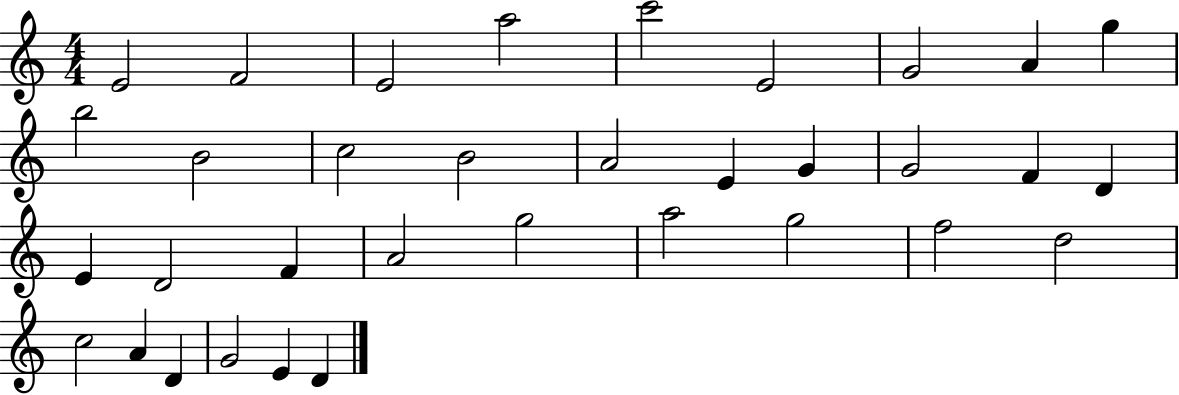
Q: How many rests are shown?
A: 0